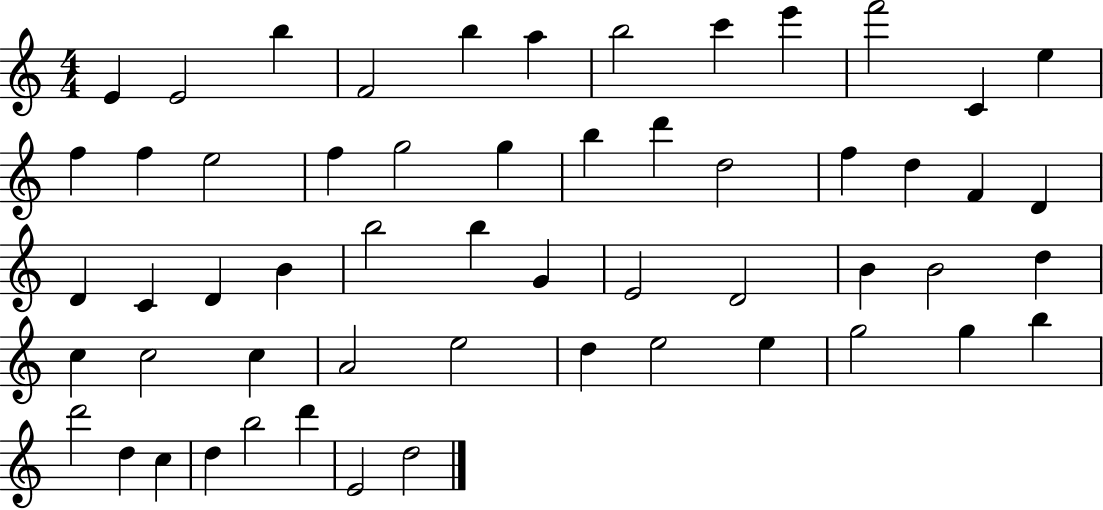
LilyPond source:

{
  \clef treble
  \numericTimeSignature
  \time 4/4
  \key c \major
  e'4 e'2 b''4 | f'2 b''4 a''4 | b''2 c'''4 e'''4 | f'''2 c'4 e''4 | \break f''4 f''4 e''2 | f''4 g''2 g''4 | b''4 d'''4 d''2 | f''4 d''4 f'4 d'4 | \break d'4 c'4 d'4 b'4 | b''2 b''4 g'4 | e'2 d'2 | b'4 b'2 d''4 | \break c''4 c''2 c''4 | a'2 e''2 | d''4 e''2 e''4 | g''2 g''4 b''4 | \break d'''2 d''4 c''4 | d''4 b''2 d'''4 | e'2 d''2 | \bar "|."
}